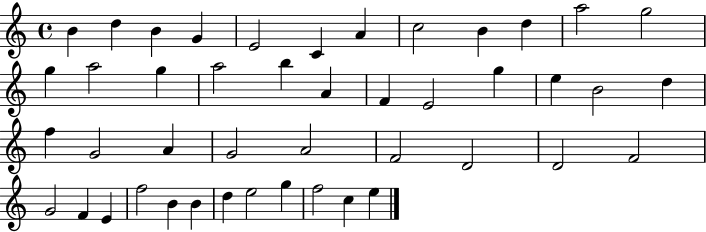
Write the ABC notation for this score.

X:1
T:
M:C
L:1/8
K:C
B2 d2 B2 G2 | E4 C2 A2 | c4 B2 d2 | a4 g4 |
g2 a4 g2 | a4 b2 A2 | F2 E4 g2 | e2 B4 d2 |
f2 G4 A2 | G4 A4 | F4 D4 | D4 F4 |
G4 F2 E2 | f4 B2 B2 | d2 e4 g2 | f4 c2 e2 |]